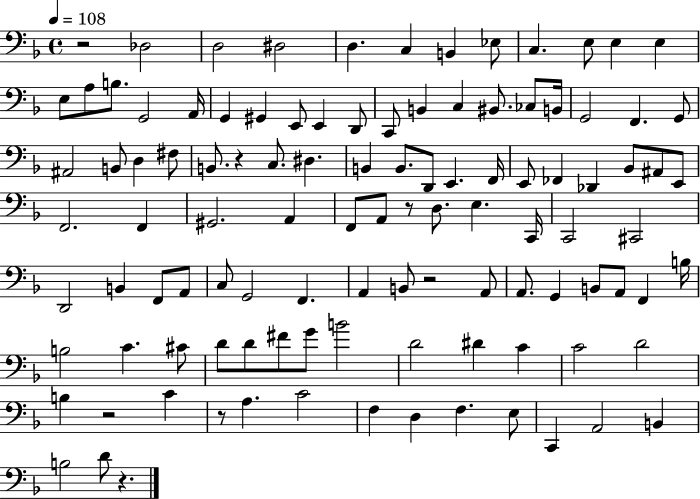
{
  \clef bass
  \time 4/4
  \defaultTimeSignature
  \key f \major
  \tempo 4 = 108
  r2 des2 | d2 dis2 | d4. c4 b,4 ees8 | c4. e8 e4 e4 | \break e8 a8 b8. g,2 a,16 | g,4 gis,4 e,8 e,4 d,8 | c,8 b,4 c4 bis,8. ces8 b,16 | g,2 f,4. g,8 | \break ais,2 b,8 d4 fis8 | b,8. r4 c8. dis4. | b,4 b,8. d,8 e,4. f,16 | e,8 fes,4 des,4 bes,8 ais,8 e,8 | \break f,2. f,4 | gis,2. a,4 | f,8 a,8 r8 d8. e4. c,16 | c,2 cis,2 | \break d,2 b,4 f,8 a,8 | c8 g,2 f,4. | a,4 b,8 r2 a,8 | a,8. g,4 b,8 a,8 f,4 b16 | \break b2 c'4. cis'8 | d'8 d'8 fis'8 g'8 b'2 | d'2 dis'4 c'4 | c'2 d'2 | \break b4 r2 c'4 | r8 a4. c'2 | f4 d4 f4. e8 | c,4 a,2 b,4 | \break b2 d'8 r4. | \bar "|."
}